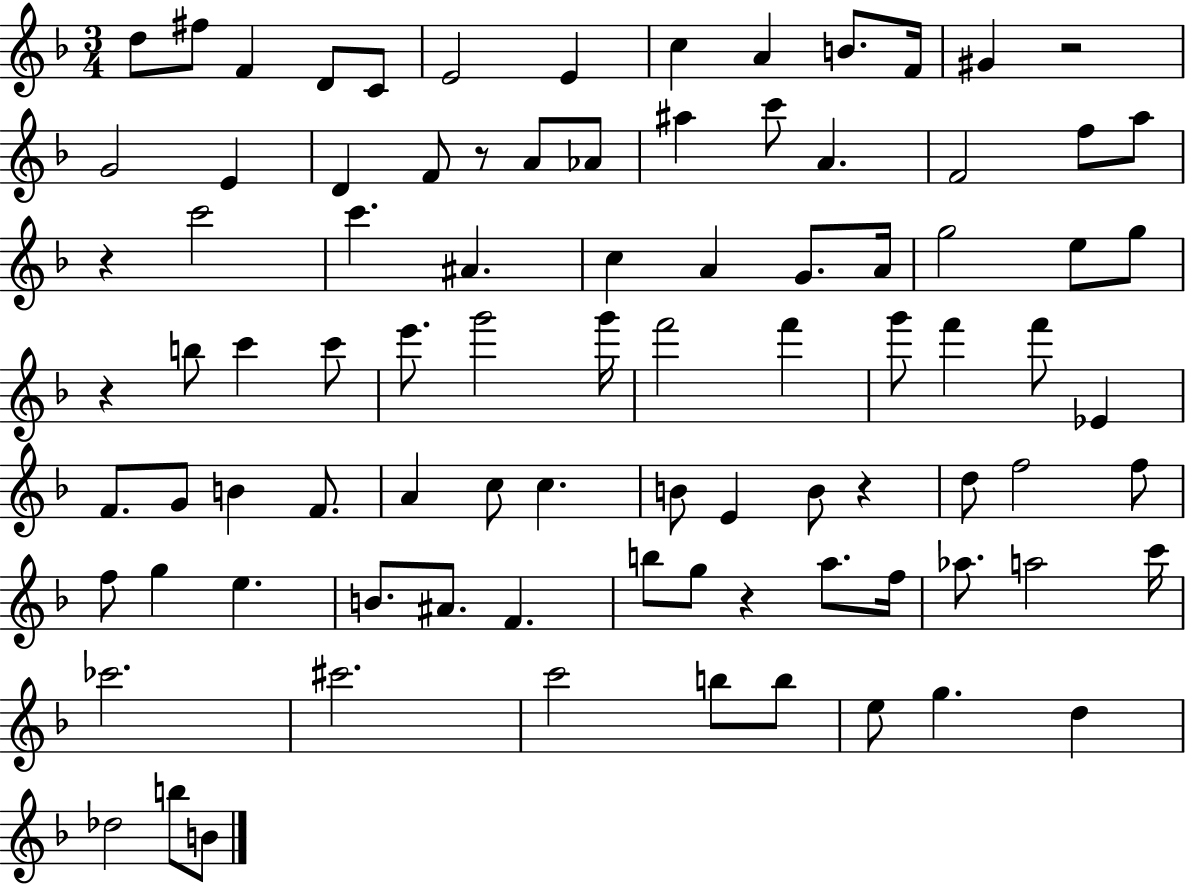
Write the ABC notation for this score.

X:1
T:
M:3/4
L:1/8
K:F
d ^f =F2 D C | E4 E2 | c2 A2 =B3/2 F/2 | ^G2 z4 |
G4 E2 | D2 F z A _A | ^a2 c' =A3 | F4 f a |
z2 c'4 | c'3 ^A3 | c2 A2 G3/2 A/2 | g4 e g |
z2 =b c'2 c' | e'3/2 g'4 g'/2 | f'4 f'2 | g' f'2 f' _E2 |
F3/2 G =B2 F3/2 | A2 c c3 | =B E2 =B z2 | d f4 f |
f g2 e3 | =B3/2 ^A3/2 F3 | =b g z2 a3/2 f/2 | _a3/2 =a4 c'/2 |
_c'6 | ^c'6 | c'4 =b =b | e g3 d2 |
_d4 =b =B |]